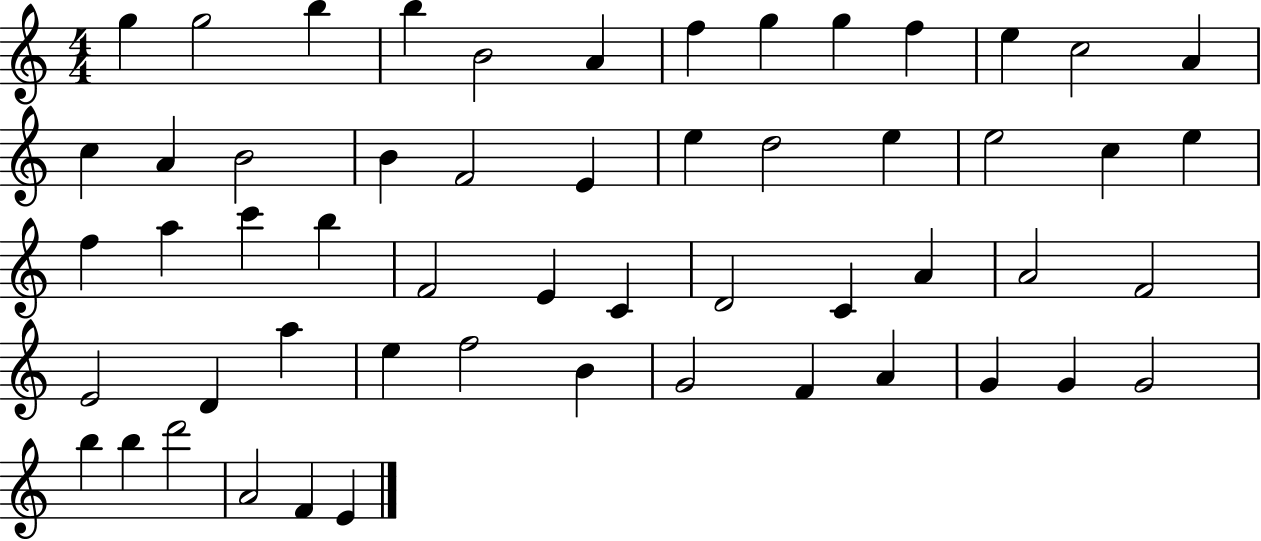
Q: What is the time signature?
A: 4/4